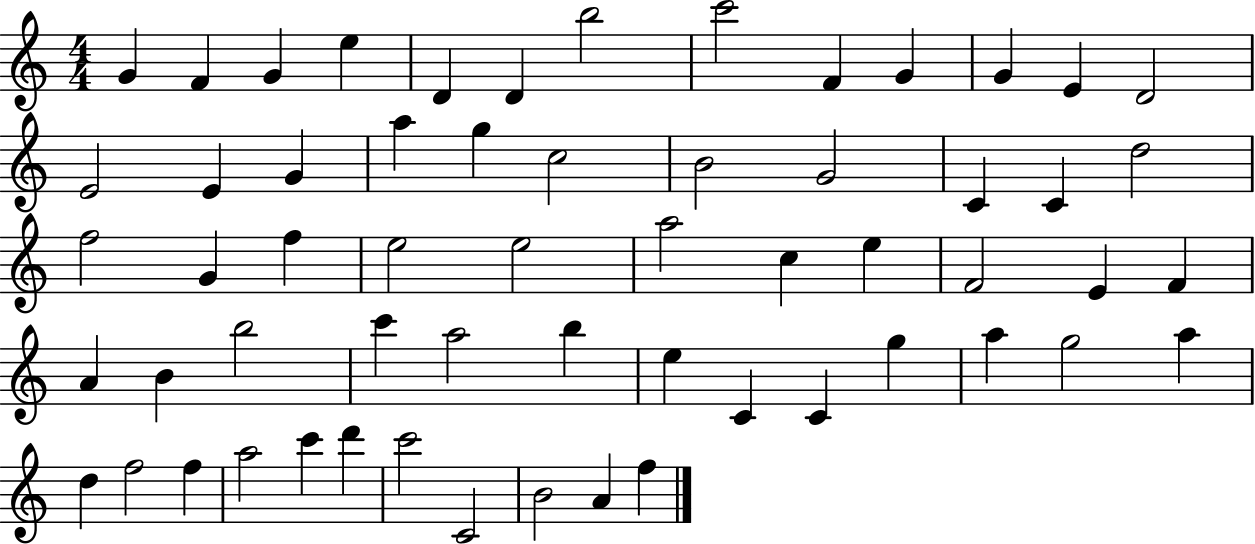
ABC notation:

X:1
T:
M:4/4
L:1/8
K:C
G2 F2 G2 e2 | D2 D2 b4 | c'4 F2 G2 | G2 E2 D4 |
E4 E2 G2 | a2 g2 c4 | B4 G4 | C2 C2 d4 |
f4 G2 f2 | e4 e4 | a4 c2 e2 | F4 E2 F2 |
A2 B2 b4 | c'2 a4 b2 | e2 C2 C2 g2 | a2 g4 a2 |
d2 f4 f2 | a4 c'2 d'2 | c'4 C4 | B4 A2 f2 |]